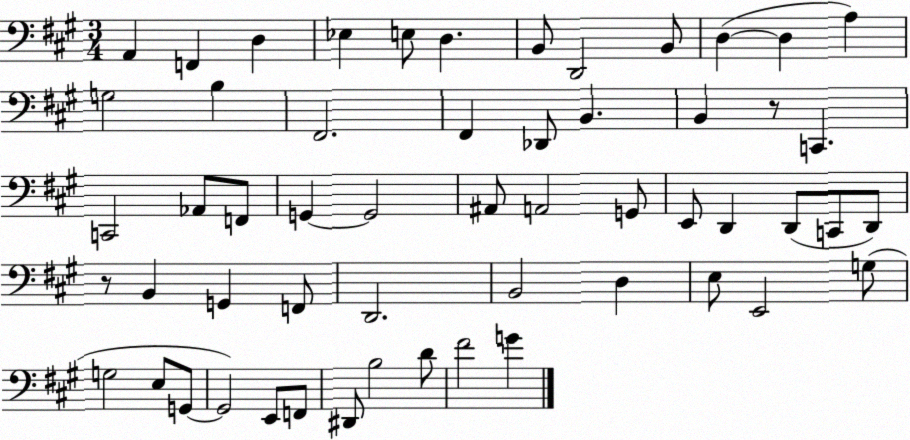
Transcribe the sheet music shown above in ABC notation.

X:1
T:
M:3/4
L:1/8
K:A clef=bass
A,,2 =F,,2 D,2 | _E,2 =E, D,3 | B,, D,,4 B,, | (D,2- D,2 A,2) |
=G,4 B,2 | F,,6 | F,,2 _D,, B,,3 | B,,2 z =C,,3 |
=C,,4 _A,, =F,, | =G,,2- =G,,4 | ^A,, =A,,4 =G,, | E,, D,,2 (D,, =C,, D,,) |
z B,,2 =G,,2 =F,, | D,,6 | B,,4 D,2 | E, E,,4 (=G, |
=G,4 E, =G,,- | =G,,4) E,, =F,, | ^D,, B,4 =D | F4 =G2 |]